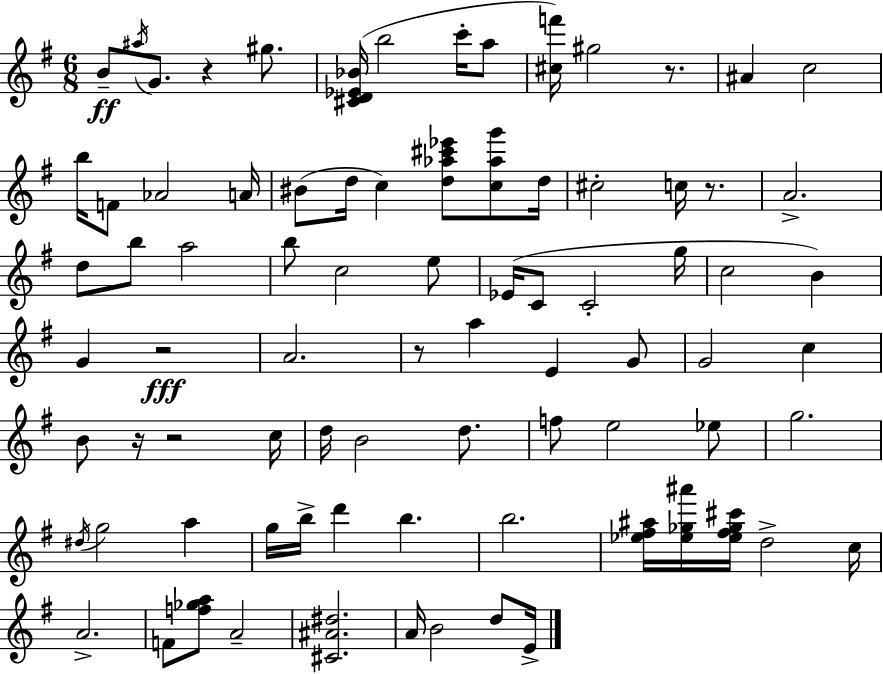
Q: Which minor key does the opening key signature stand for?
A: E minor